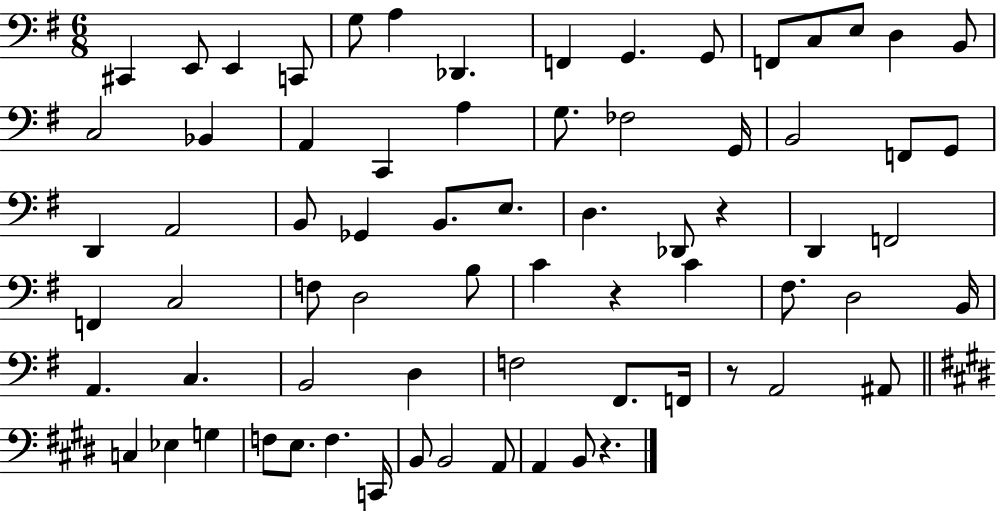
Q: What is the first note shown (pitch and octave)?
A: C#2